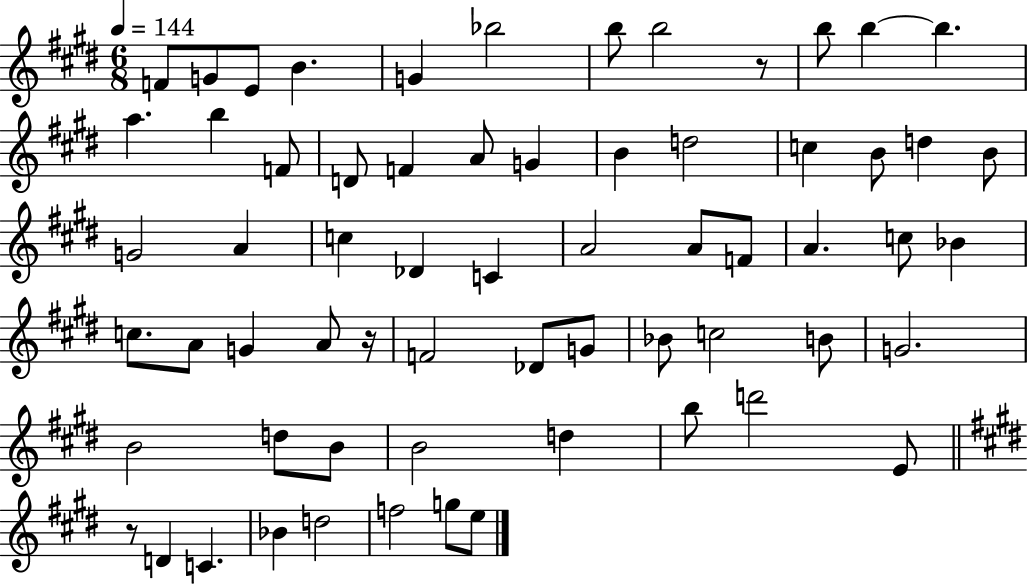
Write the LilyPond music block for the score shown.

{
  \clef treble
  \numericTimeSignature
  \time 6/8
  \key e \major
  \tempo 4 = 144
  f'8 g'8 e'8 b'4. | g'4 bes''2 | b''8 b''2 r8 | b''8 b''4~ b''4. | \break a''4. b''4 f'8 | d'8 f'4 a'8 g'4 | b'4 d''2 | c''4 b'8 d''4 b'8 | \break g'2 a'4 | c''4 des'4 c'4 | a'2 a'8 f'8 | a'4. c''8 bes'4 | \break c''8. a'8 g'4 a'8 r16 | f'2 des'8 g'8 | bes'8 c''2 b'8 | g'2. | \break b'2 d''8 b'8 | b'2 d''4 | b''8 d'''2 e'8 | \bar "||" \break \key e \major r8 d'4 c'4. | bes'4 d''2 | f''2 g''8 e''8 | \bar "|."
}